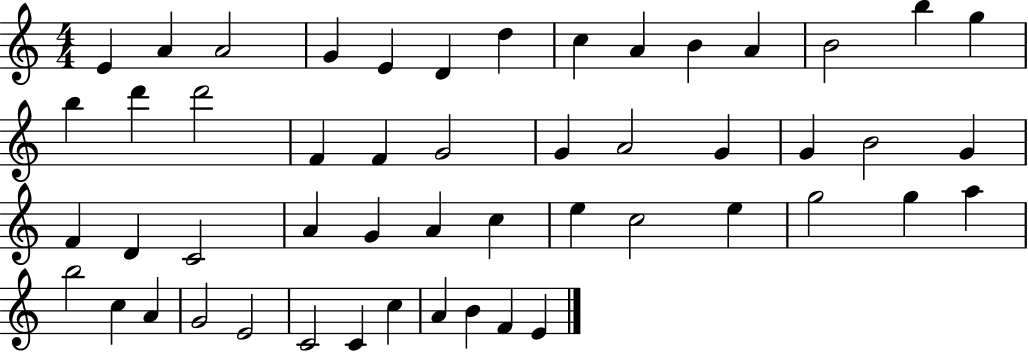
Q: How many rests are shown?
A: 0